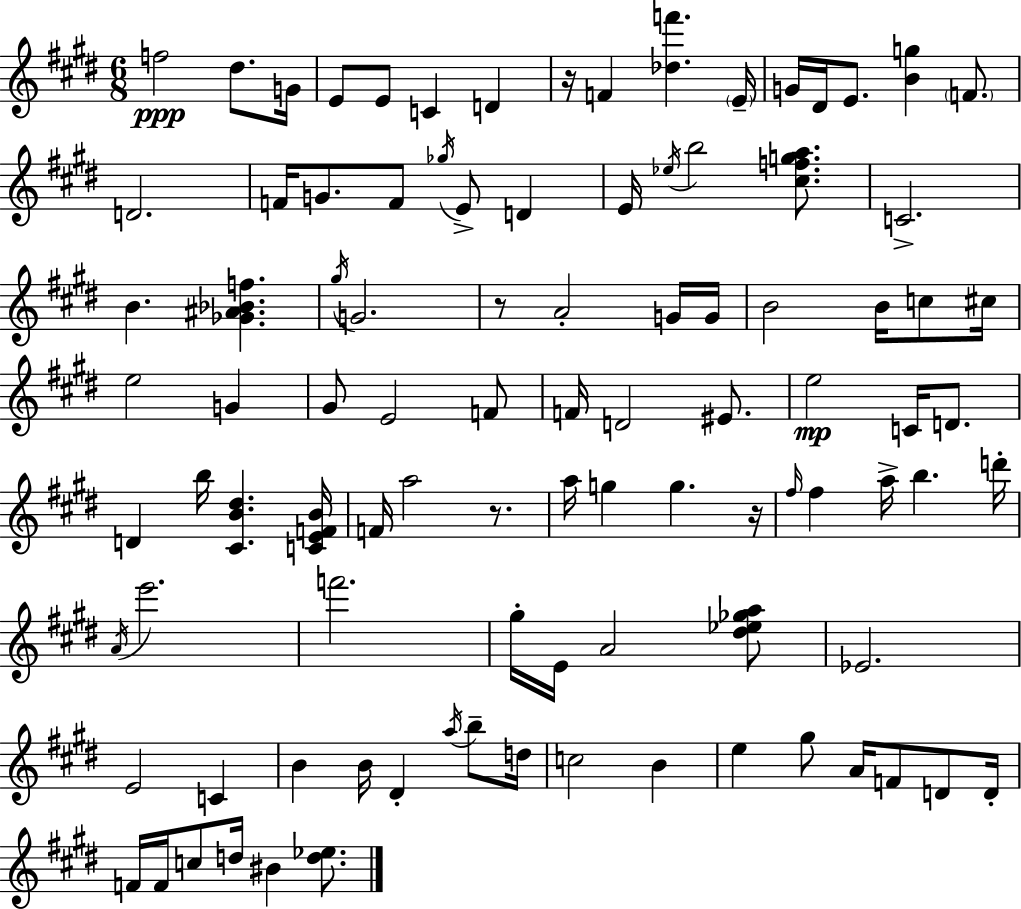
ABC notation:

X:1
T:
M:6/8
L:1/8
K:E
!ppp!=f4 d3/2 =G/2 | E E =C2 =D2 | z/2 =F2 [_d=f']3 !tenuto!E/2 | =G/2 D/2 E3/2 [B=g]2 =F3/2 |
=D6 | =F/2 =G3/2 =F {/_g/2} !accent!E =D2 | E/2 {/_e/2} b4 [c=f=ga]3/2 | !accent!=C6 |
B3 [_G^A_B=f]3 | {/g/2} =G6 | z .A4 =G/2 =G/2 | B4 B/2 =c ^c/2 |
e4 =G2 | G E4 =F | =F/2 =D4 ^E3/2 | !mp!e4 =C/2 =D3/2 |
=D2 b/2 [CB^d]3 [=CE=FB]/2 | =F/2 a4 z3/2 | a/2 =g2 =g3 z/2 | {f/2} f2 !accent!a/2 b3 .=d'/2 |
{/A/2} e'6 | =f'6 | .g/2 E/2 A4 [d_e_ga] | _E6 |
E4 =C2 | B2 B/2 .D2 {/a/2} !tenuto!b =d/2 | =c4 B2 | e2 g A/2 =F =D .=D/2 |
=F/2 =F/2 =c =d/2 ^B2 [=d_e]3/2 |]